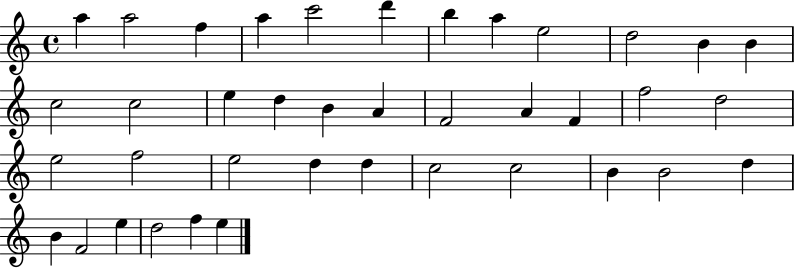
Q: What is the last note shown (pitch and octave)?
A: E5